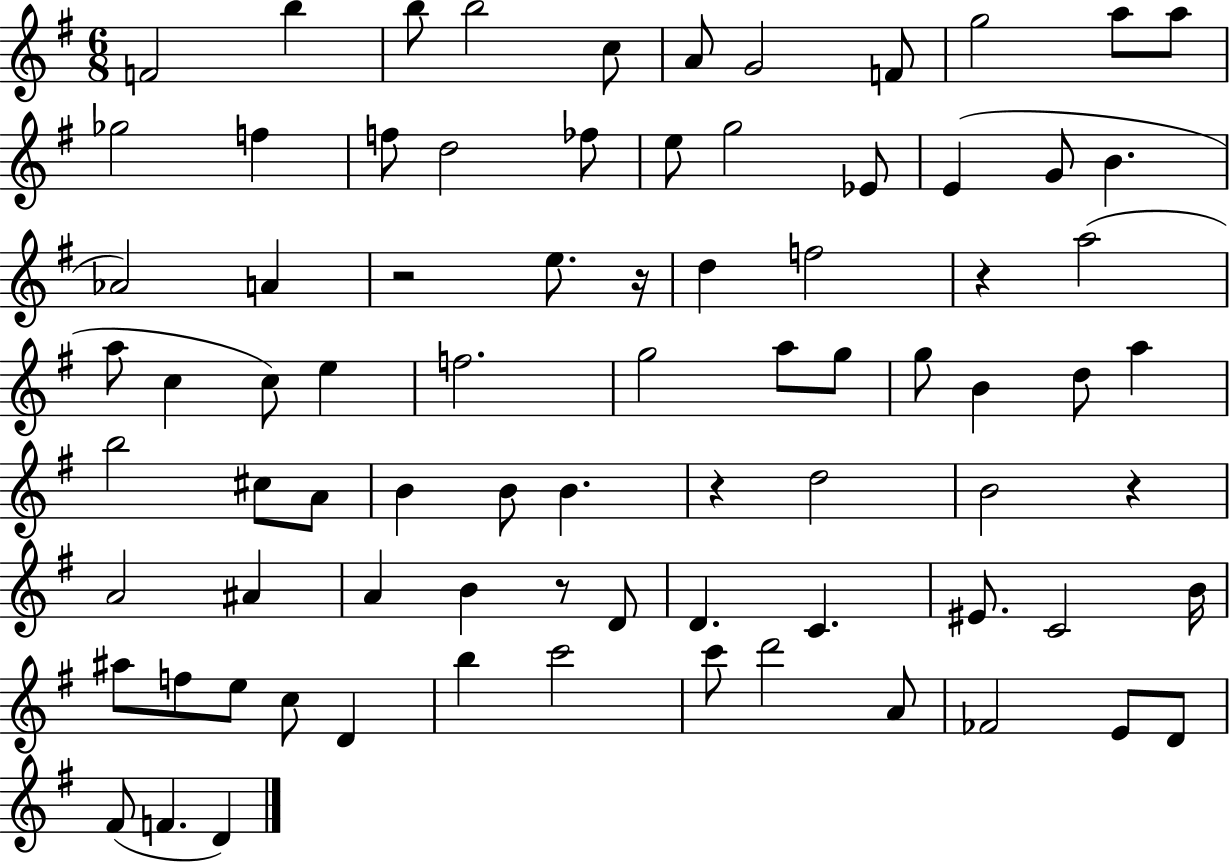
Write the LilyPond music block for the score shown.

{
  \clef treble
  \numericTimeSignature
  \time 6/8
  \key g \major
  f'2 b''4 | b''8 b''2 c''8 | a'8 g'2 f'8 | g''2 a''8 a''8 | \break ges''2 f''4 | f''8 d''2 fes''8 | e''8 g''2 ees'8 | e'4( g'8 b'4. | \break aes'2) a'4 | r2 e''8. r16 | d''4 f''2 | r4 a''2( | \break a''8 c''4 c''8) e''4 | f''2. | g''2 a''8 g''8 | g''8 b'4 d''8 a''4 | \break b''2 cis''8 a'8 | b'4 b'8 b'4. | r4 d''2 | b'2 r4 | \break a'2 ais'4 | a'4 b'4 r8 d'8 | d'4. c'4. | eis'8. c'2 b'16 | \break ais''8 f''8 e''8 c''8 d'4 | b''4 c'''2 | c'''8 d'''2 a'8 | fes'2 e'8 d'8 | \break fis'8( f'4. d'4) | \bar "|."
}